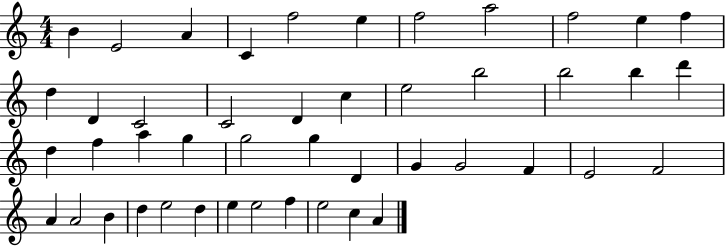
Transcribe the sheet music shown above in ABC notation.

X:1
T:
M:4/4
L:1/8
K:C
B2 E4 A2 | C2 f4 e2 | f4 a4 | f4 e2 f2 |
d2 D2 C4 | C4 D2 c2 | e4 b4 | b4 b2 d'2 |
d2 f2 a2 g2 | g4 g2 D2 | G2 G4 F2 | E4 F4 |
A2 A4 B2 | d2 e4 d2 | e2 e4 f2 | e4 c2 A2 |]